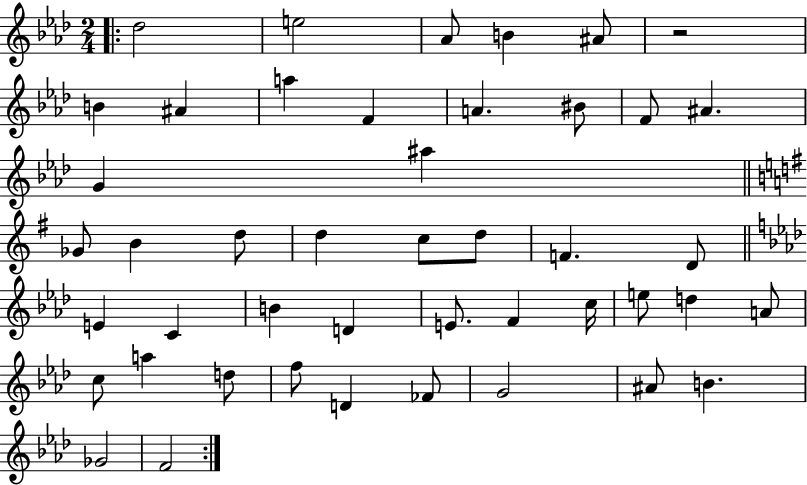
X:1
T:
M:2/4
L:1/8
K:Ab
|: d4 | =e4 | A =B2 ^A | z4 |
=B2 ^A2 | =a2 F2 | =A3 ^B | F ^A3 |
G2 ^a2 ||
K:G
_G B2 d | d2 c d | =F3 D ||
K:Ab
=E2 C2 | =B2 =D2 | =E3/2 F2 c/2 | =e =d2 =A |
c =a2 =d | f =D2 _F | G4 | ^A =B3 |
_G4 | F4 :|